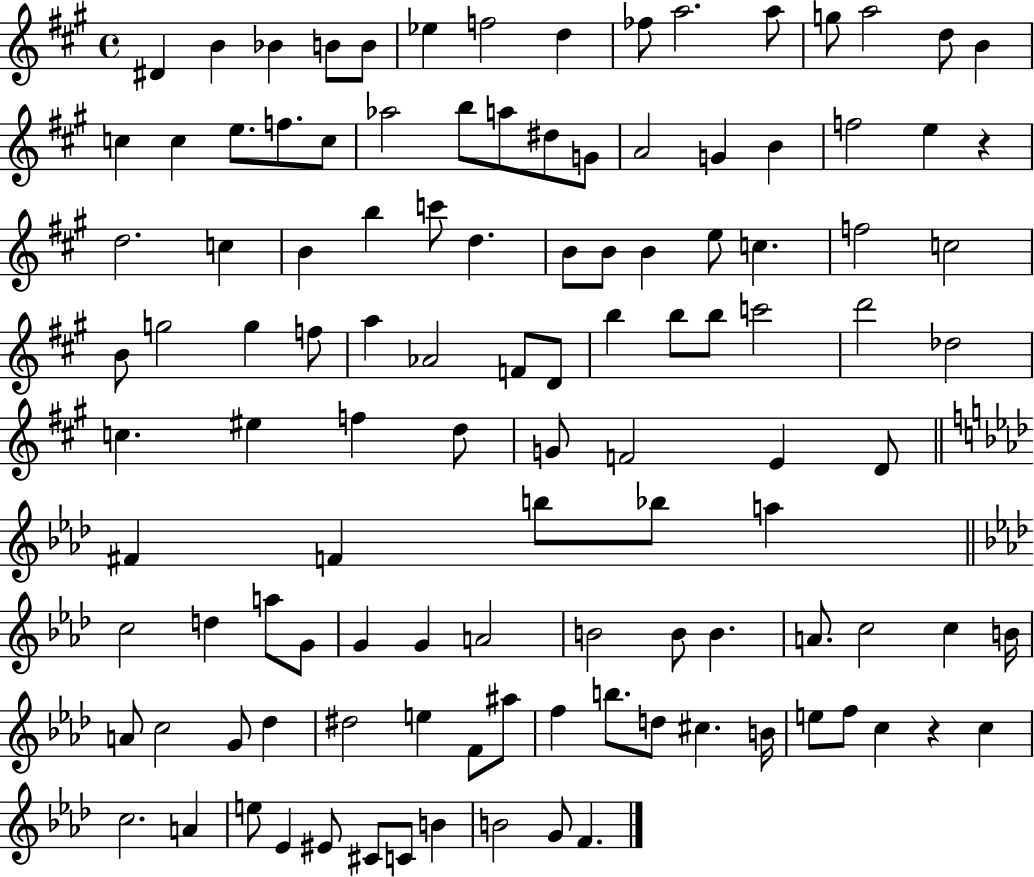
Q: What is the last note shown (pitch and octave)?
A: F4